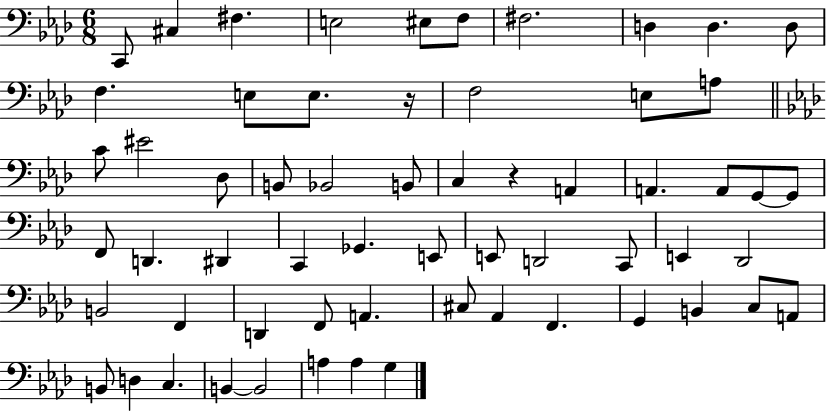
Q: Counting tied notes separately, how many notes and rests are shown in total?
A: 61